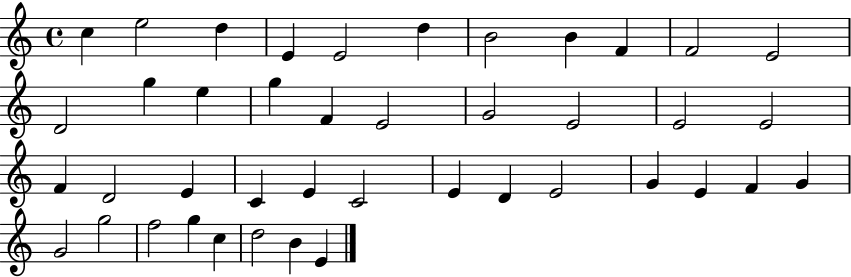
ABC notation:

X:1
T:
M:C
L:1/8
K:C
c2 e4 d2 | E2 E4 d2 | B4 B2 F2 | F4 E4 |
D4 g2 e2 | g2 F2 E4 | G4 E4 | E4 E4 |
F2 D4 E2 | C2 E2 C4 | E2 D2 E4 | G2 E2 F2 G2 |
G4 g4 | f4 g2 c2 | d4 B2 E2 |]